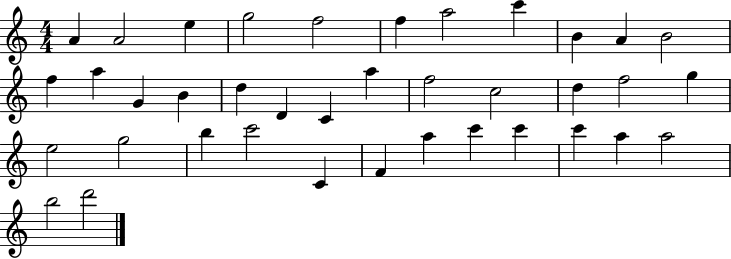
A4/q A4/h E5/q G5/h F5/h F5/q A5/h C6/q B4/q A4/q B4/h F5/q A5/q G4/q B4/q D5/q D4/q C4/q A5/q F5/h C5/h D5/q F5/h G5/q E5/h G5/h B5/q C6/h C4/q F4/q A5/q C6/q C6/q C6/q A5/q A5/h B5/h D6/h